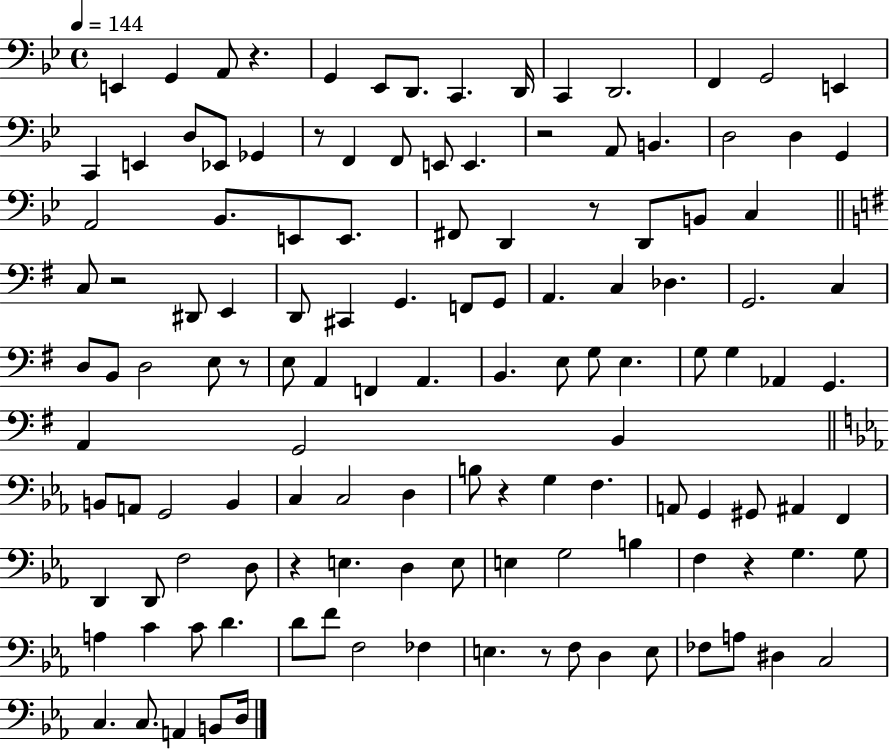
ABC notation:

X:1
T:
M:C
L:1/8
Q:1/4=144
K:Bb clef=bass
=E,,2 G,,2 A,, z3 | G,,2 E,, D,,3/2 C,,3 D,,/2 | C,,2 D,,6 | F,,2 G,,4 =E,,2 |
C,,2 =E,,2 D, _E,, _G,,2 | z F,,2 F,, =E,, =E,,3 | z4 A,, =B,,3 | D,4 D,2 G,,2 |
A,,4 B,,3/2 =E,, =E,,3/2 | ^F,, D,,2 z D,, =B,, C,2 ||
K:G clef=bass
C, z4 ^D,, E,,2 | D,, ^C,,2 G,,3 =F,, G,, | A,,3 C,2 _D,3 | G,,6 C,2 |
D, B,, D,4 E, z | E, A,,2 =F,,2 A,,3 | B,,3 E, G, E,3 | G, G,2 _A,,2 G,,3 |
A,,2 G,,4 B,,2 ||
K:Eb clef=bass
=B,, =A,, G,,4 =B,,2 | C,2 C,4 D,2 | =B, z2 G,2 F,3 | =A,, G,,2 ^G,, ^A,,2 F,,2 |
D,,2 D,, F,4 D, | z2 =E,3 D,2 =E, | =E,2 G,4 =B,2 | F,2 z2 G,3 G, |
=A,2 C2 C D3 | D F F,4 _F,2 | =E,3 z F, D,2 =E, | _F, =A, ^D,2 C,4 |
C,3 C,3/2 =A,,2 =B,, D,/2 |]